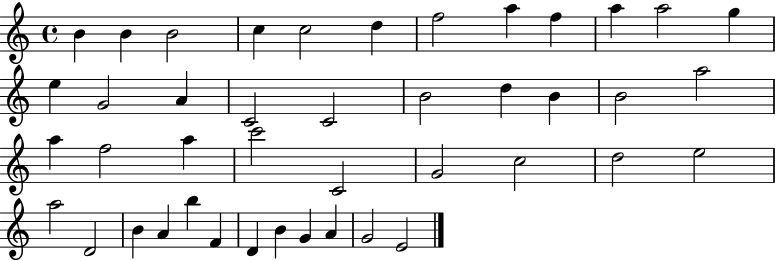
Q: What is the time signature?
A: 4/4